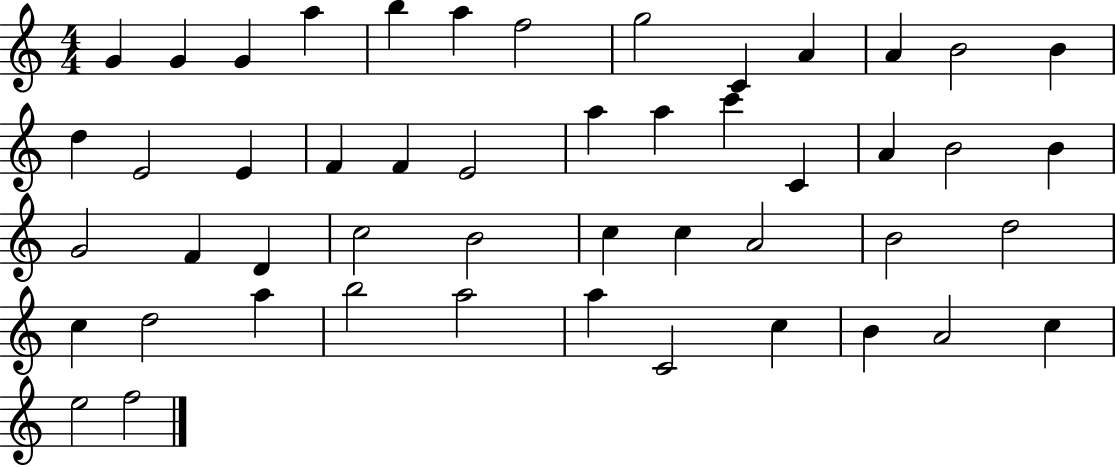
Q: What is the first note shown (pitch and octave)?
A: G4